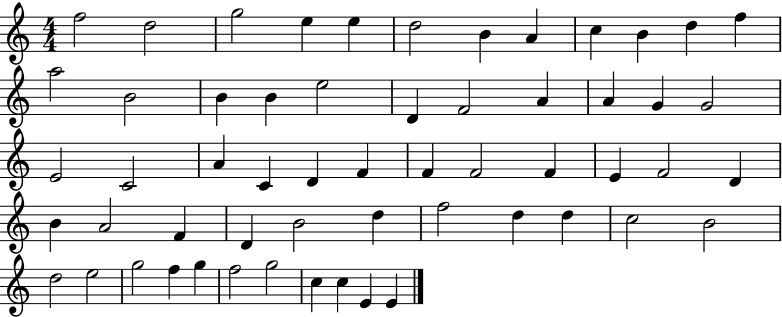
X:1
T:
M:4/4
L:1/8
K:C
f4 d4 | g4 e2 e2 | d4 B2 A2 | c2 B2 d2 f2 |
a4 B4 | B2 B2 e4 | D2 F4 A2 | A2 G2 G4 |
E4 C4 | A2 C2 D2 F2 | F2 F4 F2 | E2 F4 D2 |
B2 A4 F2 | D2 B4 d2 | f4 d2 d2 | c4 B4 |
d4 e4 | g4 f2 g2 | f4 g4 | c2 c2 E2 E2 |]